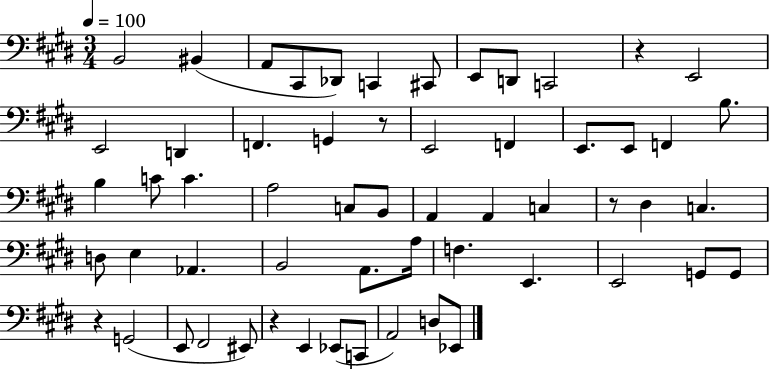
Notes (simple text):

B2/h B#2/q A2/e C#2/e Db2/e C2/q C#2/e E2/e D2/e C2/h R/q E2/h E2/h D2/q F2/q. G2/q R/e E2/h F2/q E2/e. E2/e F2/q B3/e. B3/q C4/e C4/q. A3/h C3/e B2/e A2/q A2/q C3/q R/e D#3/q C3/q. D3/e E3/q Ab2/q. B2/h A2/e. A3/s F3/q. E2/q. E2/h G2/e G2/e R/q G2/h E2/e F#2/h E#2/e R/q E2/q Eb2/e C2/e A2/h D3/e Eb2/e